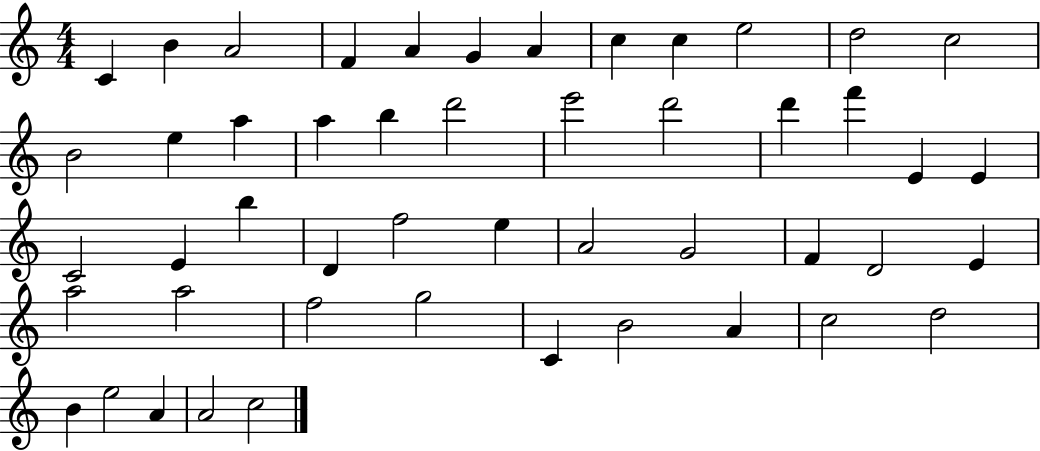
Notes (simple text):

C4/q B4/q A4/h F4/q A4/q G4/q A4/q C5/q C5/q E5/h D5/h C5/h B4/h E5/q A5/q A5/q B5/q D6/h E6/h D6/h D6/q F6/q E4/q E4/q C4/h E4/q B5/q D4/q F5/h E5/q A4/h G4/h F4/q D4/h E4/q A5/h A5/h F5/h G5/h C4/q B4/h A4/q C5/h D5/h B4/q E5/h A4/q A4/h C5/h